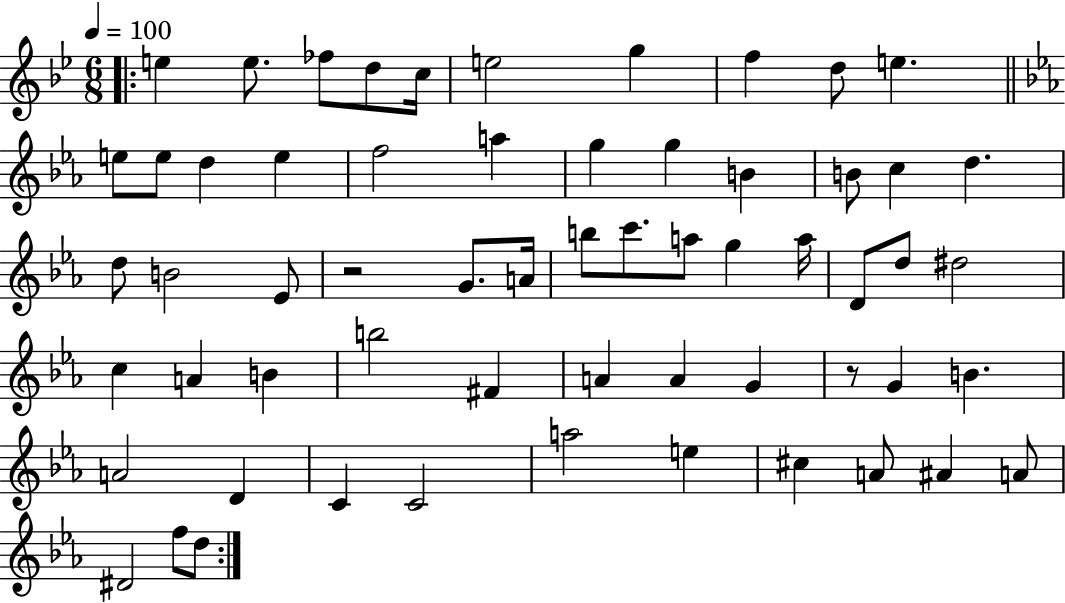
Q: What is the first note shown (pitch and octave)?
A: E5